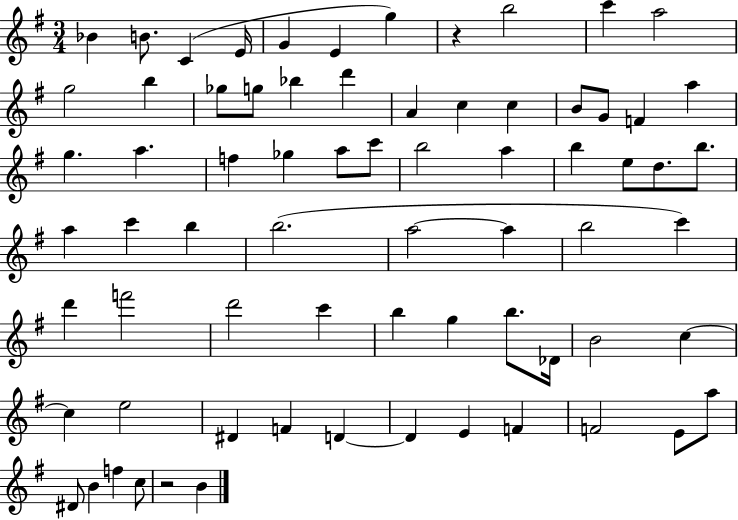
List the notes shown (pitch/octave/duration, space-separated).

Bb4/q B4/e. C4/q E4/s G4/q E4/q G5/q R/q B5/h C6/q A5/h G5/h B5/q Gb5/e G5/e Bb5/q D6/q A4/q C5/q C5/q B4/e G4/e F4/q A5/q G5/q. A5/q. F5/q Gb5/q A5/e C6/e B5/h A5/q B5/q E5/e D5/e. B5/e. A5/q C6/q B5/q B5/h. A5/h A5/q B5/h C6/q D6/q F6/h D6/h C6/q B5/q G5/q B5/e. Db4/s B4/h C5/q C5/q E5/h D#4/q F4/q D4/q D4/q E4/q F4/q F4/h E4/e A5/e D#4/e B4/q F5/q C5/e R/h B4/q